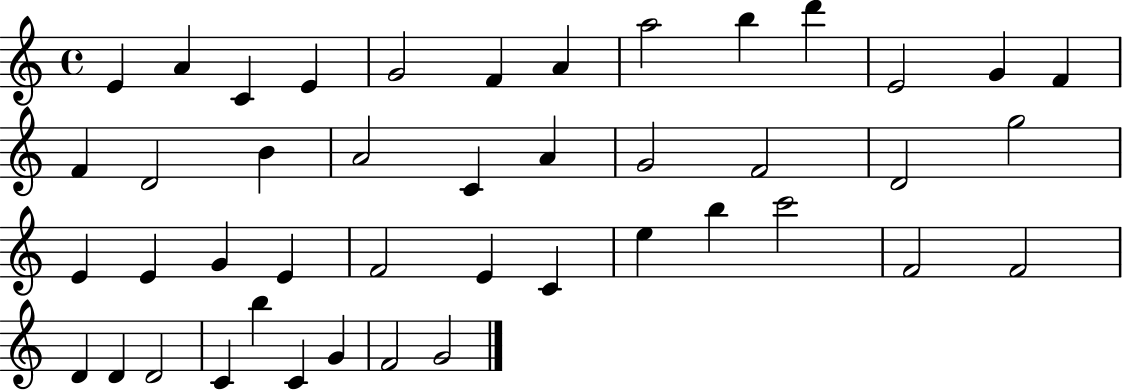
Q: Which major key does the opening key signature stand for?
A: C major